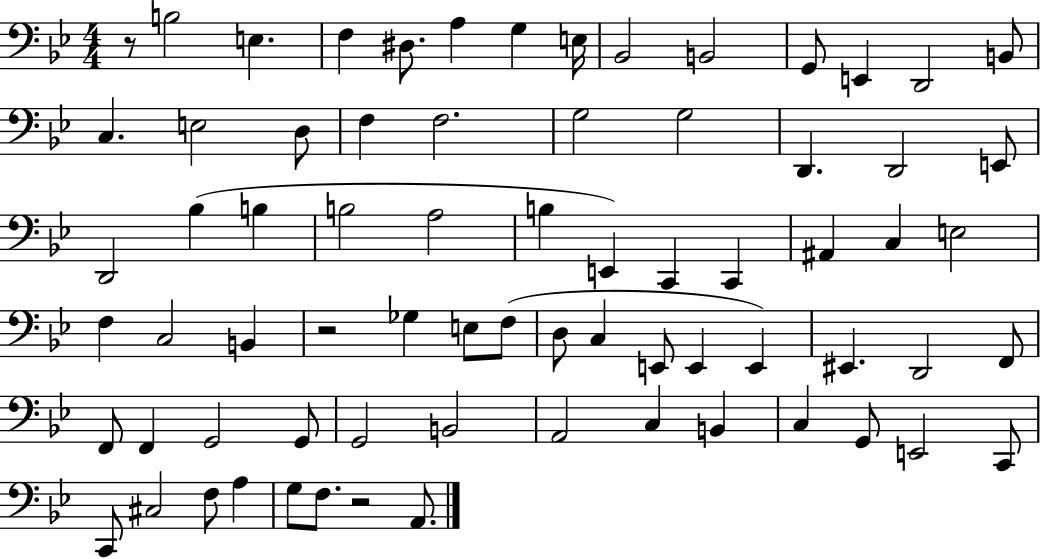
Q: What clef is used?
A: bass